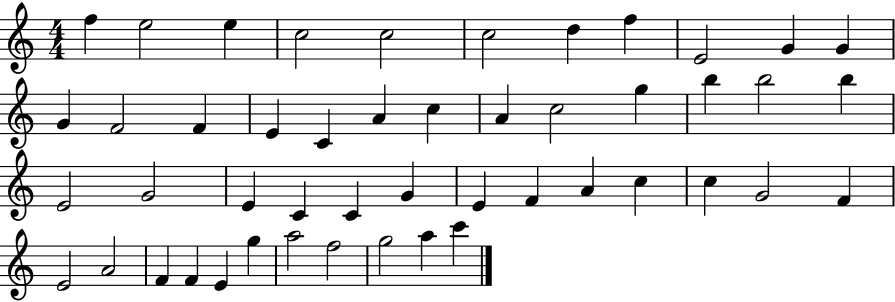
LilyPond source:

{
  \clef treble
  \numericTimeSignature
  \time 4/4
  \key c \major
  f''4 e''2 e''4 | c''2 c''2 | c''2 d''4 f''4 | e'2 g'4 g'4 | \break g'4 f'2 f'4 | e'4 c'4 a'4 c''4 | a'4 c''2 g''4 | b''4 b''2 b''4 | \break e'2 g'2 | e'4 c'4 c'4 g'4 | e'4 f'4 a'4 c''4 | c''4 g'2 f'4 | \break e'2 a'2 | f'4 f'4 e'4 g''4 | a''2 f''2 | g''2 a''4 c'''4 | \break \bar "|."
}